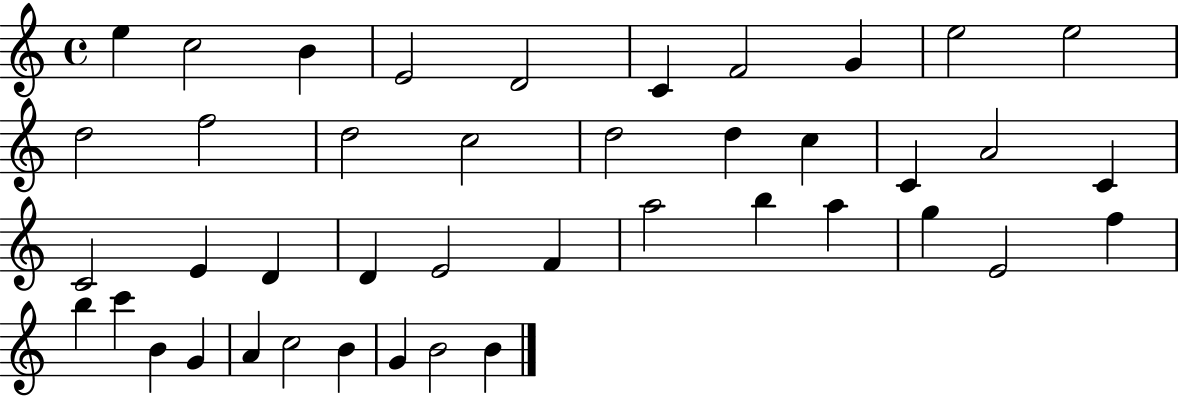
{
  \clef treble
  \time 4/4
  \defaultTimeSignature
  \key c \major
  e''4 c''2 b'4 | e'2 d'2 | c'4 f'2 g'4 | e''2 e''2 | \break d''2 f''2 | d''2 c''2 | d''2 d''4 c''4 | c'4 a'2 c'4 | \break c'2 e'4 d'4 | d'4 e'2 f'4 | a''2 b''4 a''4 | g''4 e'2 f''4 | \break b''4 c'''4 b'4 g'4 | a'4 c''2 b'4 | g'4 b'2 b'4 | \bar "|."
}